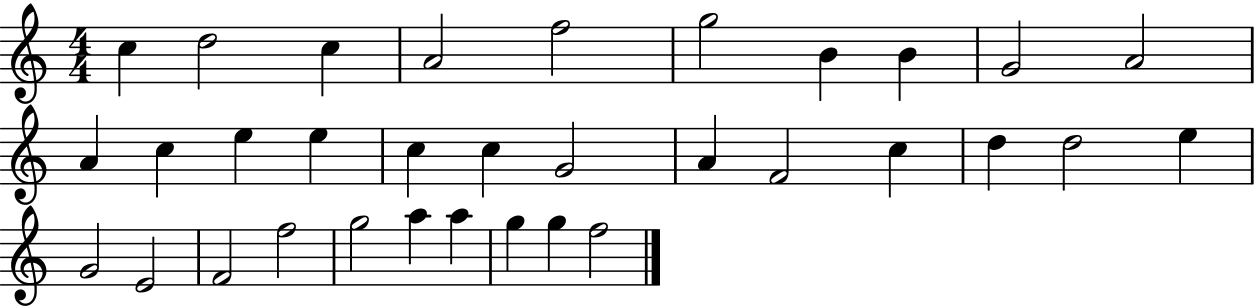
X:1
T:
M:4/4
L:1/8
K:C
c2 d4 c2 | A4 f4 | g4 B2 B2 | G4 A4 |
A2 c2 e2 e2 | c2 c2 G4 | A2 F4 c2 | d2 d4 e2 |
G4 E4 | F4 f4 | g4 a2 a2 | g2 g2 f4 |]